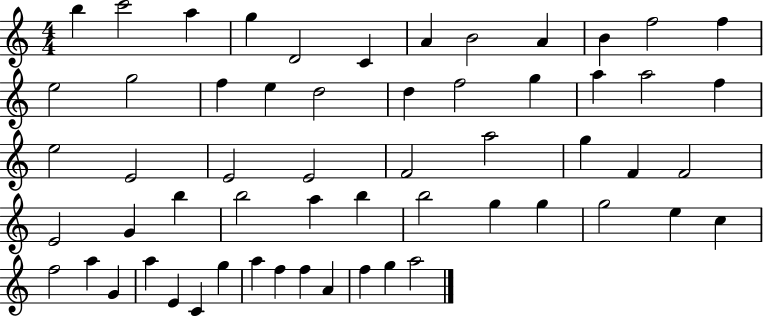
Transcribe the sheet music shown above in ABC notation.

X:1
T:
M:4/4
L:1/8
K:C
b2 c'4 a2 | g2 D4 C2 | A2 B4 A2 | B2 f4 f2 |
e4 g4 | f2 e2 d4 | d2 f4 g2 | a2 a4 f2 |
e4 E4 | E4 E4 | F4 a4 | g2 F2 F4 |
E4 G2 b2 | b4 a2 b2 | b4 g2 g2 | g4 e2 c2 |
f4 a2 G2 | a2 E2 C2 g2 | a2 f2 f2 A2 | f2 g2 a4 |]